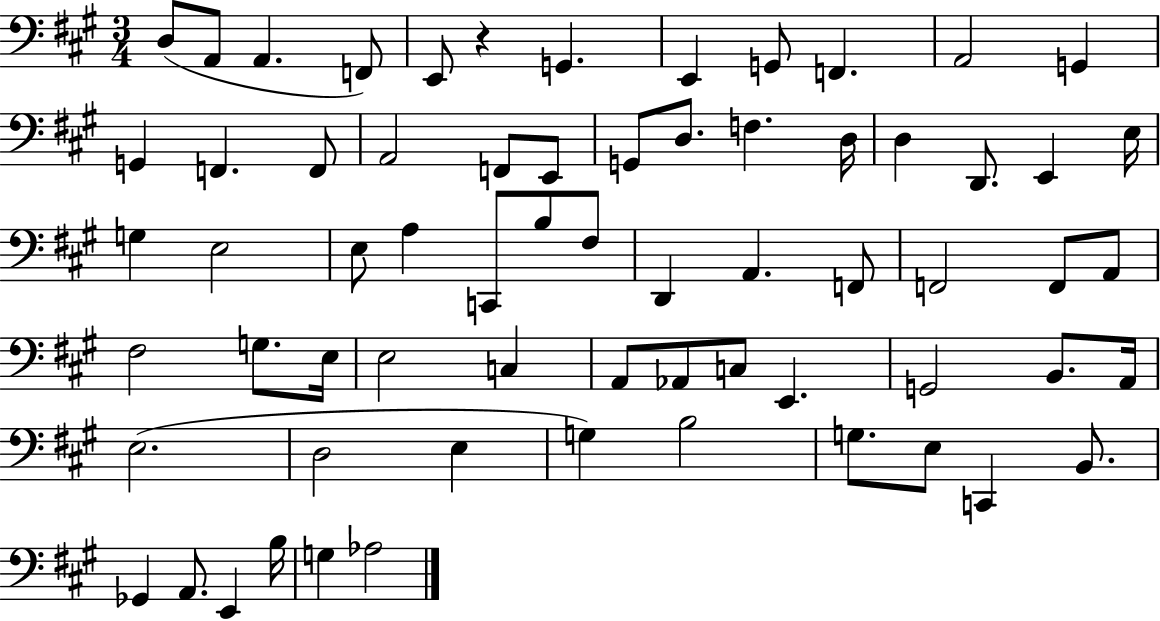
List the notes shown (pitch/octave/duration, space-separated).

D3/e A2/e A2/q. F2/e E2/e R/q G2/q. E2/q G2/e F2/q. A2/h G2/q G2/q F2/q. F2/e A2/h F2/e E2/e G2/e D3/e. F3/q. D3/s D3/q D2/e. E2/q E3/s G3/q E3/h E3/e A3/q C2/e B3/e F#3/e D2/q A2/q. F2/e F2/h F2/e A2/e F#3/h G3/e. E3/s E3/h C3/q A2/e Ab2/e C3/e E2/q. G2/h B2/e. A2/s E3/h. D3/h E3/q G3/q B3/h G3/e. E3/e C2/q B2/e. Gb2/q A2/e. E2/q B3/s G3/q Ab3/h